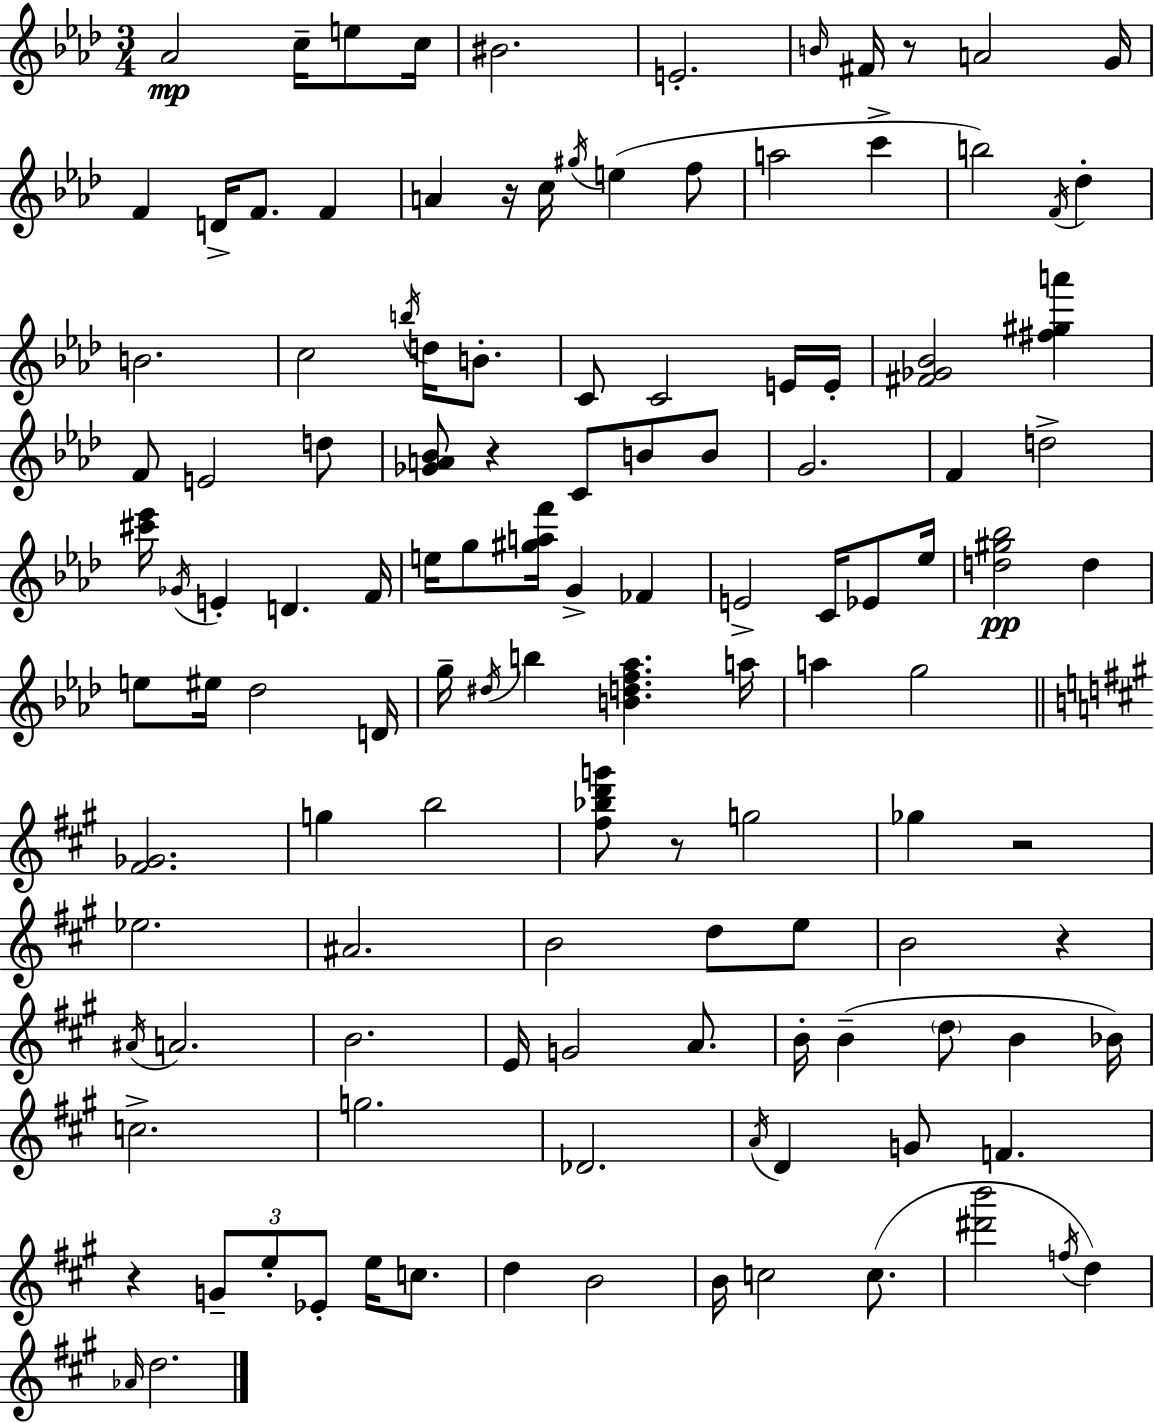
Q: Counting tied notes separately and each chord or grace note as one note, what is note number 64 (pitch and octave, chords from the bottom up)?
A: Db5